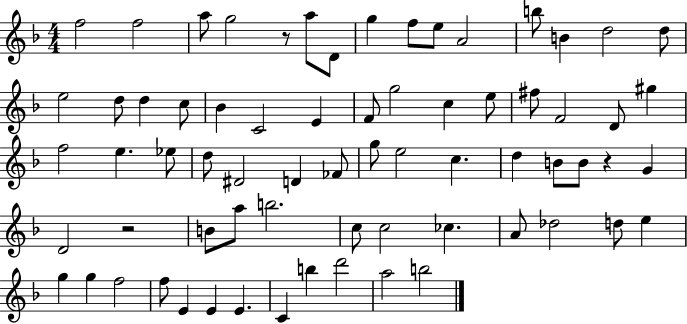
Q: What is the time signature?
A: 4/4